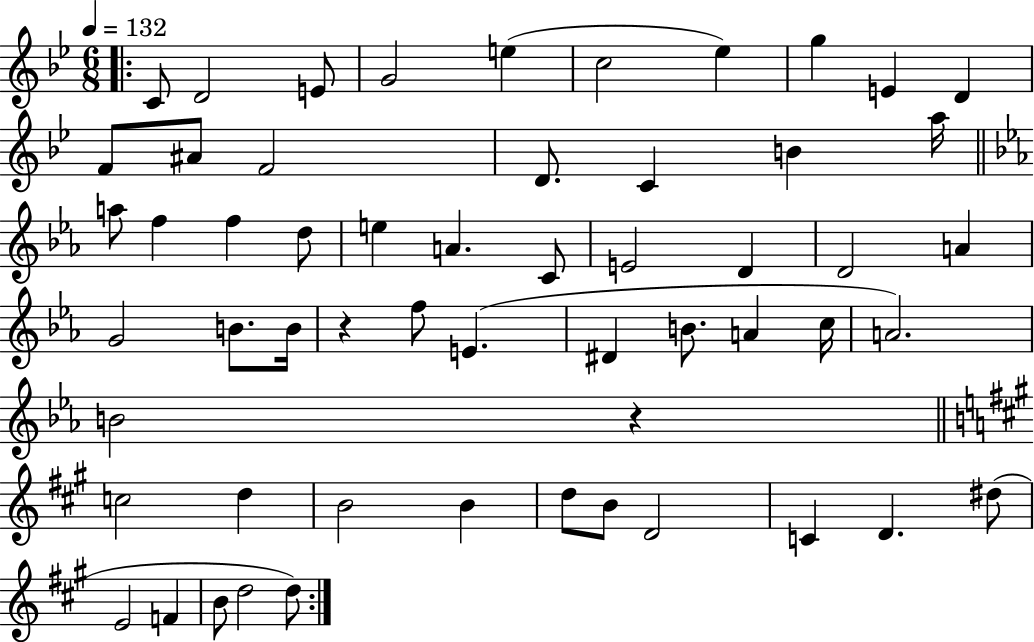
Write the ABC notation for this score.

X:1
T:
M:6/8
L:1/8
Q:1/4=132
K:Bb
|: C D4 =E | G4 (=e2 | c4 e2) | g2 =E2 D2 |
F ^A F4 | D3/2 C2 =B2 a/2 ||
K:Eb
=a f2 f2 d | =e2 =A3 C | =E4 D2 | D4 =A2 |
G4 =B3/2 =B/2 | z2 f (=E3 | ^D2 =B3/2 =A2 c/2 | =A6) |
=B4 z2 ||
K:A
=c4 d2 | B4 B2 | d B D4 | =C2 D3 (^d |
E4 =F2 | B d4 d) :|